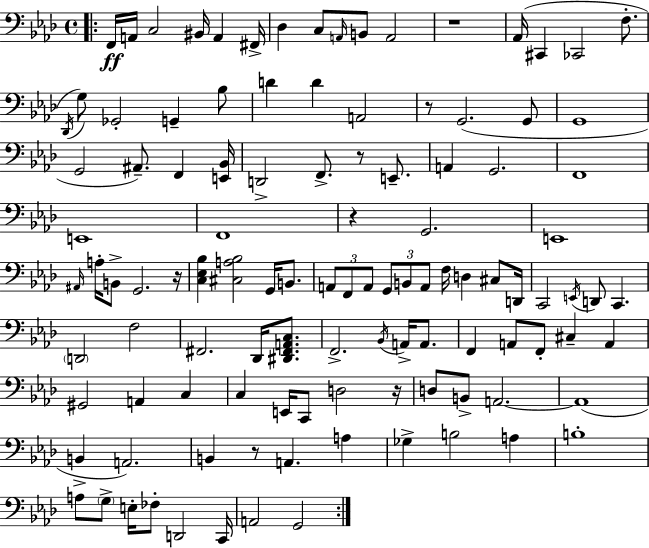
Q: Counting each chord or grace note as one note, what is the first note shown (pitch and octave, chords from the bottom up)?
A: F2